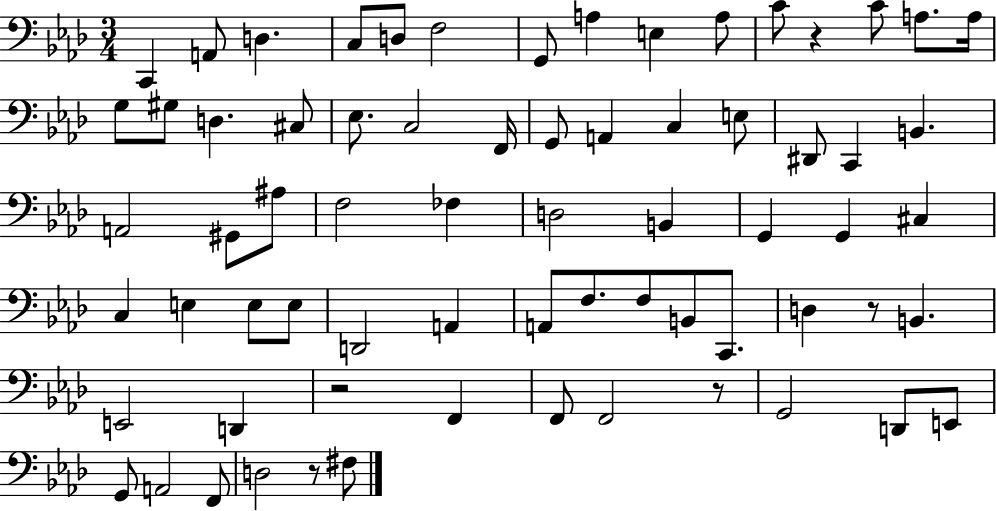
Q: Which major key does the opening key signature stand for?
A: Ab major